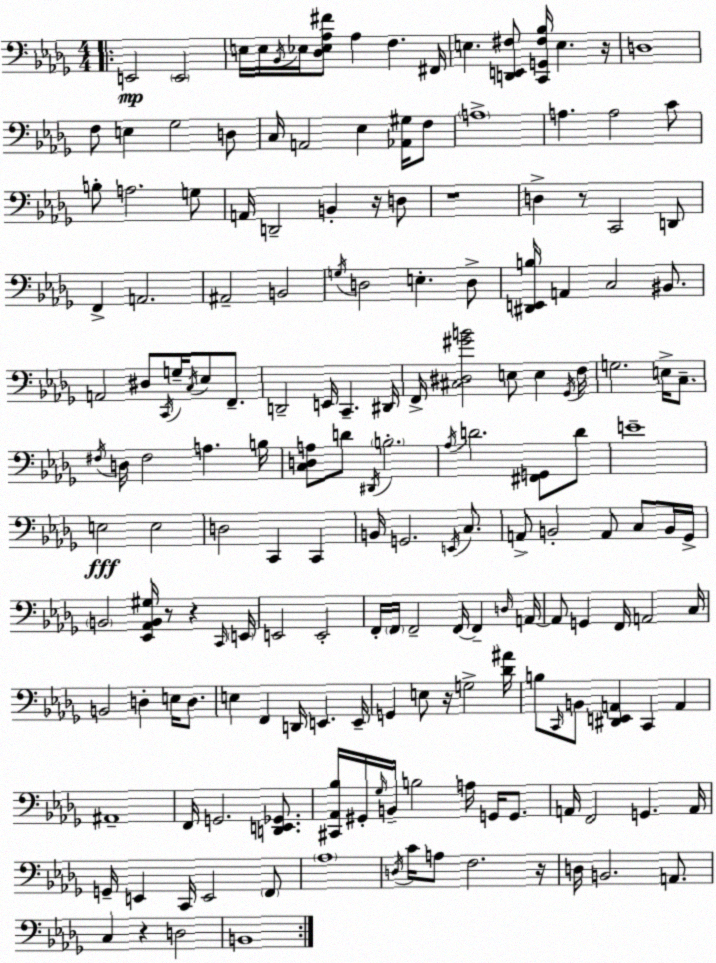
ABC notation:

X:1
T:
M:4/4
L:1/8
K:Bbm clef=bass
|: !mp!=E,,4 =E,,4 | =E,/2 =E,/2 {/B,,/2} _E,/2 [D,_E,A,^F] A,2 =F,3 ^F,,/2 | =E,3 [=D,,=E,,^F,] [C,,=G,,^F,B,]/2 =E,3 z/2 | =D,8 |
F, =E,2 G,4 =D, | C,/2 =A,,4 E,2 [_A,,^G,]/2 F, | !accent!=A,8 | =A,3 =A,4 C |
.=B, =A,6 =G, | =A,,/2 !tenuto!=D,,4 .=B,,2 z/2 =D, | z8 | !accent!=D,2 z C,,4 =D,, |
!accent!F,,2 =A,,6 | !tenuto!^A,,4 =B,,4 | {/=G,/2} =D,4 .=E,3 !accent!=D, | [^D,,=E,,=B,]/2 =A,,2 C,4 ^B,,3/2 |
=A,,4 ^D, {/C,,/2} !tenuto!=G,/2 {/C,/2} E, !tenuto!F,,3/2 | !tenuto!=D,,4 =E,,/2 !tenuto!C,,3 ^D,,/2 | !accent!F,,/2 [^C,^D,^G=B]4 =E, =E,2 {/_G,,/2} F,/2 | =G,6 !accent!=E,/2 !tenuto!C,3/2 |
{/^F,/2} =D,/2 ^F,4 =A,3 =B,/2 | [C,=D,=A,] =D {/^D,,/2} .=B,6 | {/A,/2} =D6 [^F,,=G,,] =D | !tenuto!=E8 |
!fff!=E,4 =E,4 | =D,4 C,,2 C,,2 | =B,,/2 =G,,6 {/=E,,/2} C,3/2 | !accent!=A,, .=B,,4 =A,, C, =B,,/2 !accent!G,,/2 |
=B,,4 [E,,A,,=B,,^G,]/2 z z2 {C,,/2} =E,,/2 | =E,,4 .=E,,4 | .F,,/2 F,,/2 !tenuto!F,,4 F,,/2- !tenuto!F,,2 {=D,/2} =A,,/2- | =A,, =G,,2 F,,/2 =A,,4 C,/2 |
=B,,4 .=D,2 =E,/2 =D,3/2 | =E,2 F,,2 =D,,/2 =E,,3 !tenuto!=E,,/2 | =G,,2 =E, z/2 !accent!=G,4 [D^A]/2 | =B, {C,,/2} =B,, [^D,,=E,,=A,,]2 C,,2 =A,,2 |
!tenuto!^A,,8 | F,,/2 =G,,6 [=D,,=E,,_G,,]3/2 | [^C,,A,,B,]/2 .^G,,/2 {_G,/2} !tenuto!=B,,/2 =B,4 =A,/2 =G,,/2 =G,,3/2 | =A,,/2 F,,4 =G,,3 =A,,/2 |
!tenuto!=G,,/2 =E,,2 C,,/2 =E,,4 F,, | A,8 | {/=D,/2} C/2 =A, F,6 z/2 | =D,/2 =B,,6 =A,,3/2 |
C,2 z2 =D,4 | =B,,8 :|